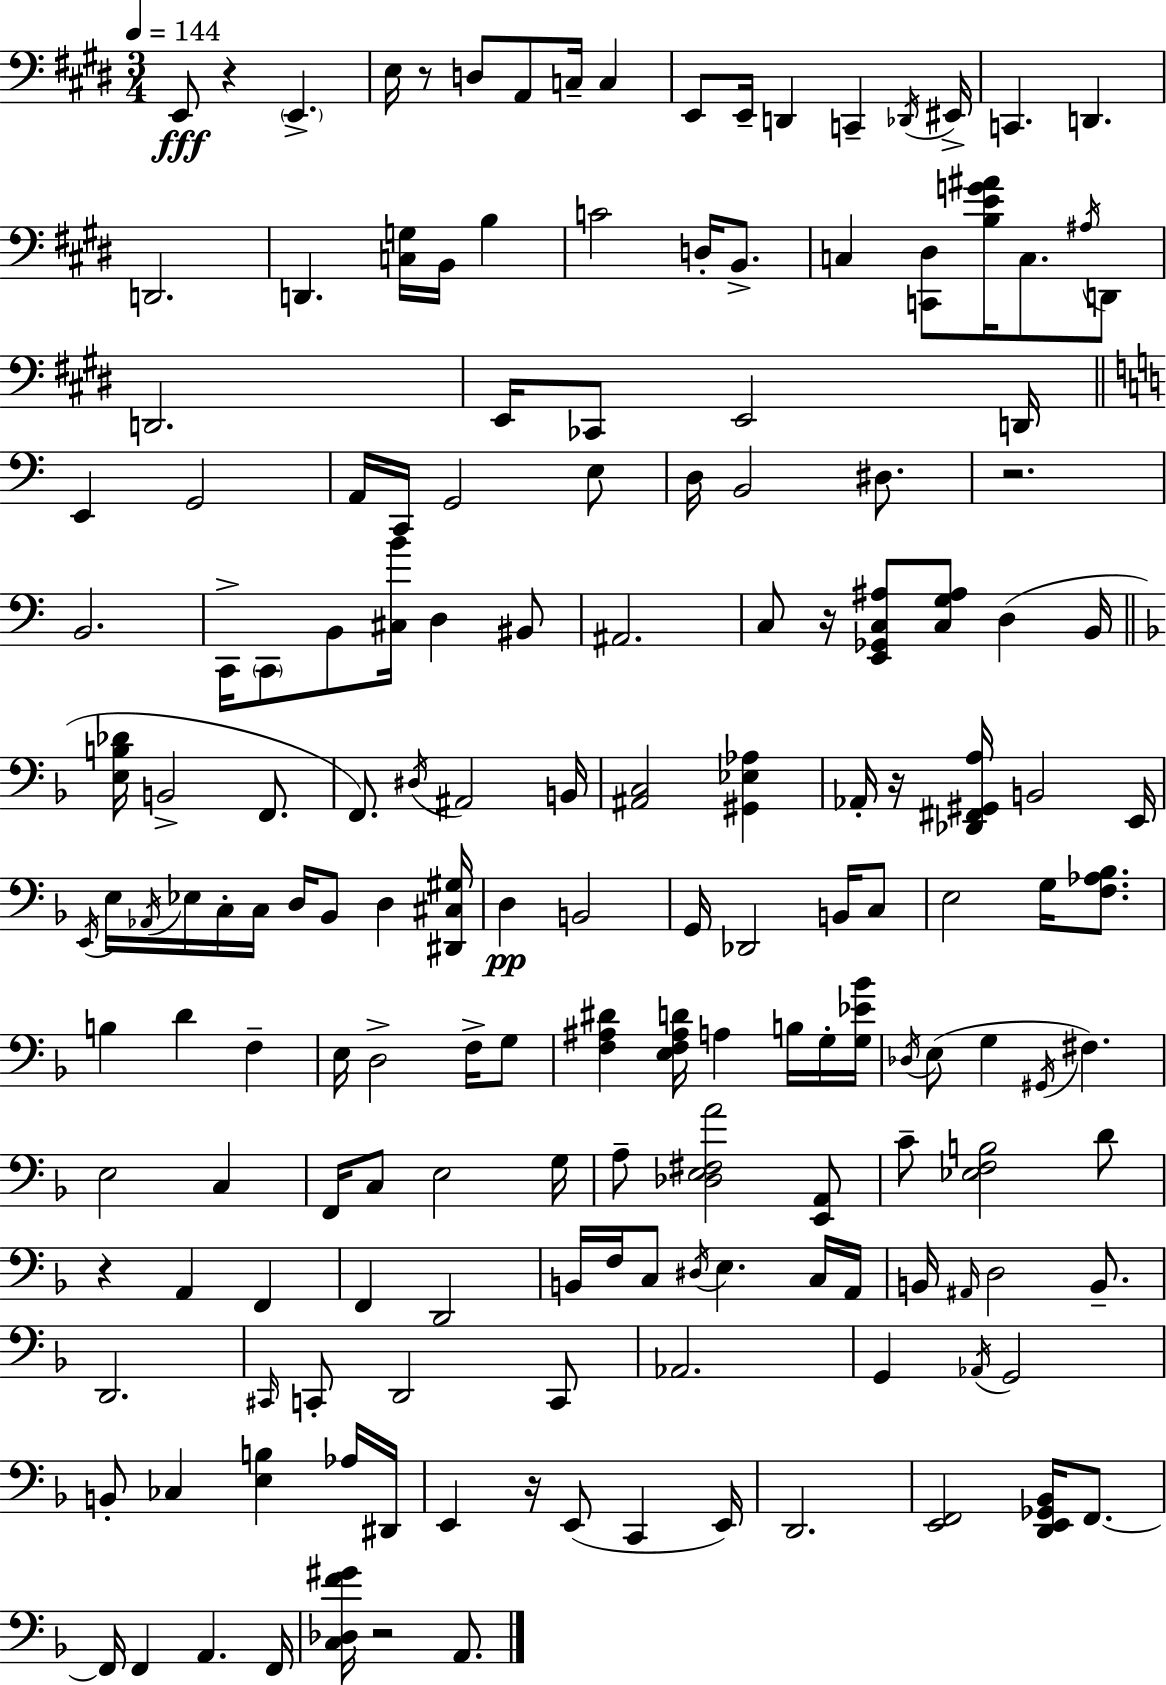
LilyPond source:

{
  \clef bass
  \numericTimeSignature
  \time 3/4
  \key e \major
  \tempo 4 = 144
  e,8\fff r4 \parenthesize e,4.-> | e16 r8 d8 a,8 c16-- c4 | e,8 e,16-- d,4 c,4-- \acciaccatura { des,16 } eis,16-> | c,4. d,4. | \break d,2. | d,4. <c g>16 b,16 b4 | c'2 d16-. b,8.-> | c4 <c, dis>8 <b e' g' ais'>16 c8. \acciaccatura { ais16 } d,8 | \break d,2. | e,16 ces,8 e,2 d,16 | \bar "||" \break \key c \major e,4 g,2 | a,16 c,16 g,2 e8 | d16 b,2 dis8. | r2. | \break b,2. | c,16-> \parenthesize c,8 b,8 <cis b'>16 d4 bis,8 | ais,2. | c8 r16 <e, ges, c ais>8 <c g ais>8 d4( b,16 | \break \bar "||" \break \key f \major <e b des'>16 b,2-> f,8. | f,8.) \acciaccatura { dis16 } ais,2 b,16 | <ais, c>2 <gis, ees aes>4 | aes,16-. r16 <des, fis, gis, a>16 b,2 e,16 | \break \acciaccatura { e,16 } e16 \acciaccatura { aes,16 } ees16 c16-. c16 d16 bes,8 d4 <dis, cis gis>16 | d4\pp b,2 | g,16 des,2 b,16 c8 | e2 g16 <f aes bes>8. | \break b4 d'4 f4-- | e16 d2-> f16-> g8 | <f ais dis'>4 <e f ais d'>16 a4 b16 g16-. <g ees' bes'>16 | \acciaccatura { des16 } e8( g4 \acciaccatura { gis,16 } fis4.) | \break e2 c4 | f,16 c8 e2 g16 | a8-- <des e fis a'>2 <e, a,>8 | c'8-- <ees f b>2 d'8 | \break r4 a,4 f,4 | f,4 d,2 | b,16 f16 c8 \acciaccatura { dis16 } e4. c16 a,16 | b,16 \grace { ais,16 } d2 b,8.-- | \break d,2. | \grace { cis,16 } c,8-. d,2 c,8 | aes,2. | g,4 \acciaccatura { aes,16 } g,2 | \break b,8-. ces4 <e b>4 aes16 dis,16 | e,4 r16 e,8( c,4 e,16) | d,2. | <e, f,>2 <d, e, ges, bes,>16 f,8.~ | \break f,16 f,4 a,4. f,16 | <c des f' gis'>16 r2 a,8. | \bar "|."
}